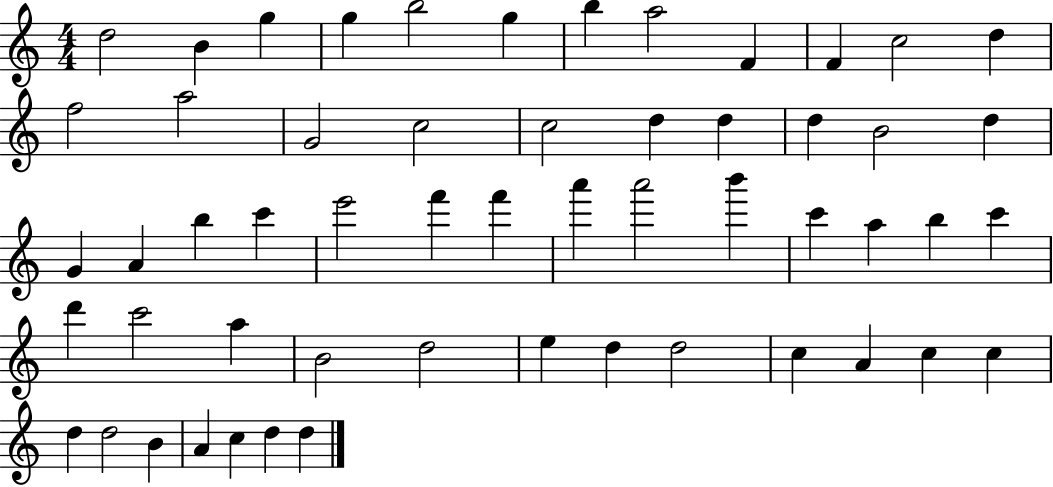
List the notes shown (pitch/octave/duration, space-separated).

D5/h B4/q G5/q G5/q B5/h G5/q B5/q A5/h F4/q F4/q C5/h D5/q F5/h A5/h G4/h C5/h C5/h D5/q D5/q D5/q B4/h D5/q G4/q A4/q B5/q C6/q E6/h F6/q F6/q A6/q A6/h B6/q C6/q A5/q B5/q C6/q D6/q C6/h A5/q B4/h D5/h E5/q D5/q D5/h C5/q A4/q C5/q C5/q D5/q D5/h B4/q A4/q C5/q D5/q D5/q